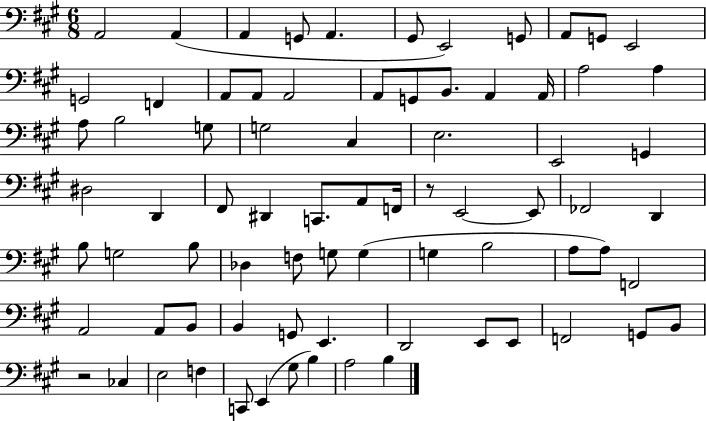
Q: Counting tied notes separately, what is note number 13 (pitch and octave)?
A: F2